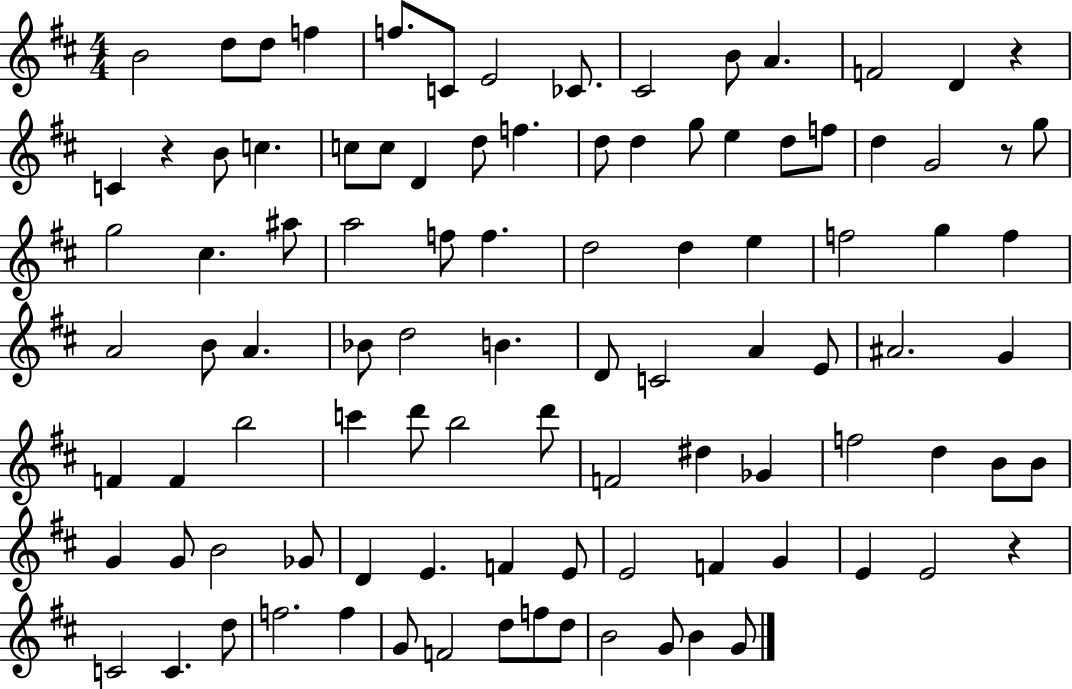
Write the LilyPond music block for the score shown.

{
  \clef treble
  \numericTimeSignature
  \time 4/4
  \key d \major
  b'2 d''8 d''8 f''4 | f''8. c'8 e'2 ces'8. | cis'2 b'8 a'4. | f'2 d'4 r4 | \break c'4 r4 b'8 c''4. | c''8 c''8 d'4 d''8 f''4. | d''8 d''4 g''8 e''4 d''8 f''8 | d''4 g'2 r8 g''8 | \break g''2 cis''4. ais''8 | a''2 f''8 f''4. | d''2 d''4 e''4 | f''2 g''4 f''4 | \break a'2 b'8 a'4. | bes'8 d''2 b'4. | d'8 c'2 a'4 e'8 | ais'2. g'4 | \break f'4 f'4 b''2 | c'''4 d'''8 b''2 d'''8 | f'2 dis''4 ges'4 | f''2 d''4 b'8 b'8 | \break g'4 g'8 b'2 ges'8 | d'4 e'4. f'4 e'8 | e'2 f'4 g'4 | e'4 e'2 r4 | \break c'2 c'4. d''8 | f''2. f''4 | g'8 f'2 d''8 f''8 d''8 | b'2 g'8 b'4 g'8 | \break \bar "|."
}